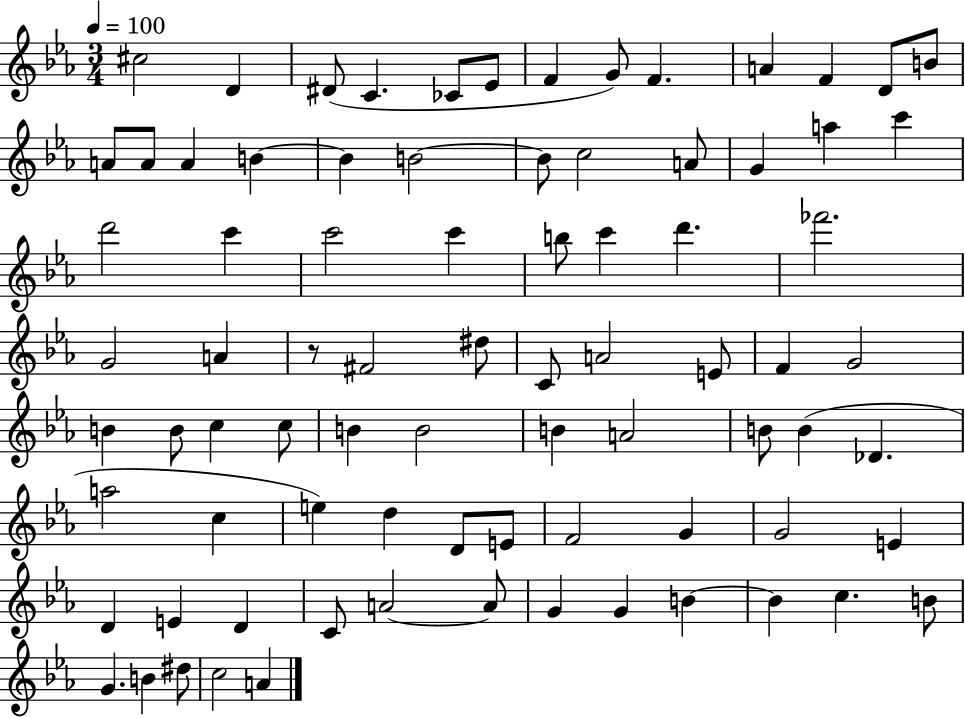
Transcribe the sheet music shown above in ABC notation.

X:1
T:
M:3/4
L:1/8
Q:1/4=100
K:Eb
^c4 D2 | (^D C3 _C E | F2 G) F3 | =A2 F2 D =B |
=A =A =A2 =B2- | =B2 =B4- | =B c4 =A | G2 =a2 c'2 |
d'4 c'2 | c'4 c'2 | =b c'2 d'3 | _f'6 |
G4 =A2 | z ^F4 ^d | C =A4 =E | F2 G4 |
=B2 =B c2 c | =B2 =B4 | =B2 =A4 | =B (=B2 _D3 |
=a4 c2 | =e2) d2 D =E | F4 G2 | G4 =E2 |
D2 =E2 D2 | C =A4- =A | G2 G2 =B2- | =B2 c3 =B |
G3 =B2 ^d | c4 =A2 |]